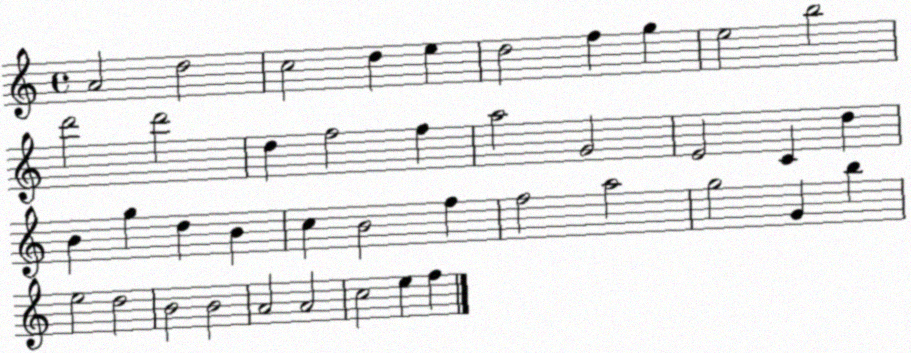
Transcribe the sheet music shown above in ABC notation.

X:1
T:
M:C
L:1/8
K:C
A4 d4 | c4 d2 e2 | d4 f2 g2 | e4 b4 |
d'4 d'4 | d2 f4 f2 | a4 G4 | E4 C2 d2 |
B2 g2 d2 B2 | c2 B4 f2 | f4 a4 | g4 G2 b2 |
e4 d4 | B4 B4 | A4 A4 | c4 e2 f2 |]